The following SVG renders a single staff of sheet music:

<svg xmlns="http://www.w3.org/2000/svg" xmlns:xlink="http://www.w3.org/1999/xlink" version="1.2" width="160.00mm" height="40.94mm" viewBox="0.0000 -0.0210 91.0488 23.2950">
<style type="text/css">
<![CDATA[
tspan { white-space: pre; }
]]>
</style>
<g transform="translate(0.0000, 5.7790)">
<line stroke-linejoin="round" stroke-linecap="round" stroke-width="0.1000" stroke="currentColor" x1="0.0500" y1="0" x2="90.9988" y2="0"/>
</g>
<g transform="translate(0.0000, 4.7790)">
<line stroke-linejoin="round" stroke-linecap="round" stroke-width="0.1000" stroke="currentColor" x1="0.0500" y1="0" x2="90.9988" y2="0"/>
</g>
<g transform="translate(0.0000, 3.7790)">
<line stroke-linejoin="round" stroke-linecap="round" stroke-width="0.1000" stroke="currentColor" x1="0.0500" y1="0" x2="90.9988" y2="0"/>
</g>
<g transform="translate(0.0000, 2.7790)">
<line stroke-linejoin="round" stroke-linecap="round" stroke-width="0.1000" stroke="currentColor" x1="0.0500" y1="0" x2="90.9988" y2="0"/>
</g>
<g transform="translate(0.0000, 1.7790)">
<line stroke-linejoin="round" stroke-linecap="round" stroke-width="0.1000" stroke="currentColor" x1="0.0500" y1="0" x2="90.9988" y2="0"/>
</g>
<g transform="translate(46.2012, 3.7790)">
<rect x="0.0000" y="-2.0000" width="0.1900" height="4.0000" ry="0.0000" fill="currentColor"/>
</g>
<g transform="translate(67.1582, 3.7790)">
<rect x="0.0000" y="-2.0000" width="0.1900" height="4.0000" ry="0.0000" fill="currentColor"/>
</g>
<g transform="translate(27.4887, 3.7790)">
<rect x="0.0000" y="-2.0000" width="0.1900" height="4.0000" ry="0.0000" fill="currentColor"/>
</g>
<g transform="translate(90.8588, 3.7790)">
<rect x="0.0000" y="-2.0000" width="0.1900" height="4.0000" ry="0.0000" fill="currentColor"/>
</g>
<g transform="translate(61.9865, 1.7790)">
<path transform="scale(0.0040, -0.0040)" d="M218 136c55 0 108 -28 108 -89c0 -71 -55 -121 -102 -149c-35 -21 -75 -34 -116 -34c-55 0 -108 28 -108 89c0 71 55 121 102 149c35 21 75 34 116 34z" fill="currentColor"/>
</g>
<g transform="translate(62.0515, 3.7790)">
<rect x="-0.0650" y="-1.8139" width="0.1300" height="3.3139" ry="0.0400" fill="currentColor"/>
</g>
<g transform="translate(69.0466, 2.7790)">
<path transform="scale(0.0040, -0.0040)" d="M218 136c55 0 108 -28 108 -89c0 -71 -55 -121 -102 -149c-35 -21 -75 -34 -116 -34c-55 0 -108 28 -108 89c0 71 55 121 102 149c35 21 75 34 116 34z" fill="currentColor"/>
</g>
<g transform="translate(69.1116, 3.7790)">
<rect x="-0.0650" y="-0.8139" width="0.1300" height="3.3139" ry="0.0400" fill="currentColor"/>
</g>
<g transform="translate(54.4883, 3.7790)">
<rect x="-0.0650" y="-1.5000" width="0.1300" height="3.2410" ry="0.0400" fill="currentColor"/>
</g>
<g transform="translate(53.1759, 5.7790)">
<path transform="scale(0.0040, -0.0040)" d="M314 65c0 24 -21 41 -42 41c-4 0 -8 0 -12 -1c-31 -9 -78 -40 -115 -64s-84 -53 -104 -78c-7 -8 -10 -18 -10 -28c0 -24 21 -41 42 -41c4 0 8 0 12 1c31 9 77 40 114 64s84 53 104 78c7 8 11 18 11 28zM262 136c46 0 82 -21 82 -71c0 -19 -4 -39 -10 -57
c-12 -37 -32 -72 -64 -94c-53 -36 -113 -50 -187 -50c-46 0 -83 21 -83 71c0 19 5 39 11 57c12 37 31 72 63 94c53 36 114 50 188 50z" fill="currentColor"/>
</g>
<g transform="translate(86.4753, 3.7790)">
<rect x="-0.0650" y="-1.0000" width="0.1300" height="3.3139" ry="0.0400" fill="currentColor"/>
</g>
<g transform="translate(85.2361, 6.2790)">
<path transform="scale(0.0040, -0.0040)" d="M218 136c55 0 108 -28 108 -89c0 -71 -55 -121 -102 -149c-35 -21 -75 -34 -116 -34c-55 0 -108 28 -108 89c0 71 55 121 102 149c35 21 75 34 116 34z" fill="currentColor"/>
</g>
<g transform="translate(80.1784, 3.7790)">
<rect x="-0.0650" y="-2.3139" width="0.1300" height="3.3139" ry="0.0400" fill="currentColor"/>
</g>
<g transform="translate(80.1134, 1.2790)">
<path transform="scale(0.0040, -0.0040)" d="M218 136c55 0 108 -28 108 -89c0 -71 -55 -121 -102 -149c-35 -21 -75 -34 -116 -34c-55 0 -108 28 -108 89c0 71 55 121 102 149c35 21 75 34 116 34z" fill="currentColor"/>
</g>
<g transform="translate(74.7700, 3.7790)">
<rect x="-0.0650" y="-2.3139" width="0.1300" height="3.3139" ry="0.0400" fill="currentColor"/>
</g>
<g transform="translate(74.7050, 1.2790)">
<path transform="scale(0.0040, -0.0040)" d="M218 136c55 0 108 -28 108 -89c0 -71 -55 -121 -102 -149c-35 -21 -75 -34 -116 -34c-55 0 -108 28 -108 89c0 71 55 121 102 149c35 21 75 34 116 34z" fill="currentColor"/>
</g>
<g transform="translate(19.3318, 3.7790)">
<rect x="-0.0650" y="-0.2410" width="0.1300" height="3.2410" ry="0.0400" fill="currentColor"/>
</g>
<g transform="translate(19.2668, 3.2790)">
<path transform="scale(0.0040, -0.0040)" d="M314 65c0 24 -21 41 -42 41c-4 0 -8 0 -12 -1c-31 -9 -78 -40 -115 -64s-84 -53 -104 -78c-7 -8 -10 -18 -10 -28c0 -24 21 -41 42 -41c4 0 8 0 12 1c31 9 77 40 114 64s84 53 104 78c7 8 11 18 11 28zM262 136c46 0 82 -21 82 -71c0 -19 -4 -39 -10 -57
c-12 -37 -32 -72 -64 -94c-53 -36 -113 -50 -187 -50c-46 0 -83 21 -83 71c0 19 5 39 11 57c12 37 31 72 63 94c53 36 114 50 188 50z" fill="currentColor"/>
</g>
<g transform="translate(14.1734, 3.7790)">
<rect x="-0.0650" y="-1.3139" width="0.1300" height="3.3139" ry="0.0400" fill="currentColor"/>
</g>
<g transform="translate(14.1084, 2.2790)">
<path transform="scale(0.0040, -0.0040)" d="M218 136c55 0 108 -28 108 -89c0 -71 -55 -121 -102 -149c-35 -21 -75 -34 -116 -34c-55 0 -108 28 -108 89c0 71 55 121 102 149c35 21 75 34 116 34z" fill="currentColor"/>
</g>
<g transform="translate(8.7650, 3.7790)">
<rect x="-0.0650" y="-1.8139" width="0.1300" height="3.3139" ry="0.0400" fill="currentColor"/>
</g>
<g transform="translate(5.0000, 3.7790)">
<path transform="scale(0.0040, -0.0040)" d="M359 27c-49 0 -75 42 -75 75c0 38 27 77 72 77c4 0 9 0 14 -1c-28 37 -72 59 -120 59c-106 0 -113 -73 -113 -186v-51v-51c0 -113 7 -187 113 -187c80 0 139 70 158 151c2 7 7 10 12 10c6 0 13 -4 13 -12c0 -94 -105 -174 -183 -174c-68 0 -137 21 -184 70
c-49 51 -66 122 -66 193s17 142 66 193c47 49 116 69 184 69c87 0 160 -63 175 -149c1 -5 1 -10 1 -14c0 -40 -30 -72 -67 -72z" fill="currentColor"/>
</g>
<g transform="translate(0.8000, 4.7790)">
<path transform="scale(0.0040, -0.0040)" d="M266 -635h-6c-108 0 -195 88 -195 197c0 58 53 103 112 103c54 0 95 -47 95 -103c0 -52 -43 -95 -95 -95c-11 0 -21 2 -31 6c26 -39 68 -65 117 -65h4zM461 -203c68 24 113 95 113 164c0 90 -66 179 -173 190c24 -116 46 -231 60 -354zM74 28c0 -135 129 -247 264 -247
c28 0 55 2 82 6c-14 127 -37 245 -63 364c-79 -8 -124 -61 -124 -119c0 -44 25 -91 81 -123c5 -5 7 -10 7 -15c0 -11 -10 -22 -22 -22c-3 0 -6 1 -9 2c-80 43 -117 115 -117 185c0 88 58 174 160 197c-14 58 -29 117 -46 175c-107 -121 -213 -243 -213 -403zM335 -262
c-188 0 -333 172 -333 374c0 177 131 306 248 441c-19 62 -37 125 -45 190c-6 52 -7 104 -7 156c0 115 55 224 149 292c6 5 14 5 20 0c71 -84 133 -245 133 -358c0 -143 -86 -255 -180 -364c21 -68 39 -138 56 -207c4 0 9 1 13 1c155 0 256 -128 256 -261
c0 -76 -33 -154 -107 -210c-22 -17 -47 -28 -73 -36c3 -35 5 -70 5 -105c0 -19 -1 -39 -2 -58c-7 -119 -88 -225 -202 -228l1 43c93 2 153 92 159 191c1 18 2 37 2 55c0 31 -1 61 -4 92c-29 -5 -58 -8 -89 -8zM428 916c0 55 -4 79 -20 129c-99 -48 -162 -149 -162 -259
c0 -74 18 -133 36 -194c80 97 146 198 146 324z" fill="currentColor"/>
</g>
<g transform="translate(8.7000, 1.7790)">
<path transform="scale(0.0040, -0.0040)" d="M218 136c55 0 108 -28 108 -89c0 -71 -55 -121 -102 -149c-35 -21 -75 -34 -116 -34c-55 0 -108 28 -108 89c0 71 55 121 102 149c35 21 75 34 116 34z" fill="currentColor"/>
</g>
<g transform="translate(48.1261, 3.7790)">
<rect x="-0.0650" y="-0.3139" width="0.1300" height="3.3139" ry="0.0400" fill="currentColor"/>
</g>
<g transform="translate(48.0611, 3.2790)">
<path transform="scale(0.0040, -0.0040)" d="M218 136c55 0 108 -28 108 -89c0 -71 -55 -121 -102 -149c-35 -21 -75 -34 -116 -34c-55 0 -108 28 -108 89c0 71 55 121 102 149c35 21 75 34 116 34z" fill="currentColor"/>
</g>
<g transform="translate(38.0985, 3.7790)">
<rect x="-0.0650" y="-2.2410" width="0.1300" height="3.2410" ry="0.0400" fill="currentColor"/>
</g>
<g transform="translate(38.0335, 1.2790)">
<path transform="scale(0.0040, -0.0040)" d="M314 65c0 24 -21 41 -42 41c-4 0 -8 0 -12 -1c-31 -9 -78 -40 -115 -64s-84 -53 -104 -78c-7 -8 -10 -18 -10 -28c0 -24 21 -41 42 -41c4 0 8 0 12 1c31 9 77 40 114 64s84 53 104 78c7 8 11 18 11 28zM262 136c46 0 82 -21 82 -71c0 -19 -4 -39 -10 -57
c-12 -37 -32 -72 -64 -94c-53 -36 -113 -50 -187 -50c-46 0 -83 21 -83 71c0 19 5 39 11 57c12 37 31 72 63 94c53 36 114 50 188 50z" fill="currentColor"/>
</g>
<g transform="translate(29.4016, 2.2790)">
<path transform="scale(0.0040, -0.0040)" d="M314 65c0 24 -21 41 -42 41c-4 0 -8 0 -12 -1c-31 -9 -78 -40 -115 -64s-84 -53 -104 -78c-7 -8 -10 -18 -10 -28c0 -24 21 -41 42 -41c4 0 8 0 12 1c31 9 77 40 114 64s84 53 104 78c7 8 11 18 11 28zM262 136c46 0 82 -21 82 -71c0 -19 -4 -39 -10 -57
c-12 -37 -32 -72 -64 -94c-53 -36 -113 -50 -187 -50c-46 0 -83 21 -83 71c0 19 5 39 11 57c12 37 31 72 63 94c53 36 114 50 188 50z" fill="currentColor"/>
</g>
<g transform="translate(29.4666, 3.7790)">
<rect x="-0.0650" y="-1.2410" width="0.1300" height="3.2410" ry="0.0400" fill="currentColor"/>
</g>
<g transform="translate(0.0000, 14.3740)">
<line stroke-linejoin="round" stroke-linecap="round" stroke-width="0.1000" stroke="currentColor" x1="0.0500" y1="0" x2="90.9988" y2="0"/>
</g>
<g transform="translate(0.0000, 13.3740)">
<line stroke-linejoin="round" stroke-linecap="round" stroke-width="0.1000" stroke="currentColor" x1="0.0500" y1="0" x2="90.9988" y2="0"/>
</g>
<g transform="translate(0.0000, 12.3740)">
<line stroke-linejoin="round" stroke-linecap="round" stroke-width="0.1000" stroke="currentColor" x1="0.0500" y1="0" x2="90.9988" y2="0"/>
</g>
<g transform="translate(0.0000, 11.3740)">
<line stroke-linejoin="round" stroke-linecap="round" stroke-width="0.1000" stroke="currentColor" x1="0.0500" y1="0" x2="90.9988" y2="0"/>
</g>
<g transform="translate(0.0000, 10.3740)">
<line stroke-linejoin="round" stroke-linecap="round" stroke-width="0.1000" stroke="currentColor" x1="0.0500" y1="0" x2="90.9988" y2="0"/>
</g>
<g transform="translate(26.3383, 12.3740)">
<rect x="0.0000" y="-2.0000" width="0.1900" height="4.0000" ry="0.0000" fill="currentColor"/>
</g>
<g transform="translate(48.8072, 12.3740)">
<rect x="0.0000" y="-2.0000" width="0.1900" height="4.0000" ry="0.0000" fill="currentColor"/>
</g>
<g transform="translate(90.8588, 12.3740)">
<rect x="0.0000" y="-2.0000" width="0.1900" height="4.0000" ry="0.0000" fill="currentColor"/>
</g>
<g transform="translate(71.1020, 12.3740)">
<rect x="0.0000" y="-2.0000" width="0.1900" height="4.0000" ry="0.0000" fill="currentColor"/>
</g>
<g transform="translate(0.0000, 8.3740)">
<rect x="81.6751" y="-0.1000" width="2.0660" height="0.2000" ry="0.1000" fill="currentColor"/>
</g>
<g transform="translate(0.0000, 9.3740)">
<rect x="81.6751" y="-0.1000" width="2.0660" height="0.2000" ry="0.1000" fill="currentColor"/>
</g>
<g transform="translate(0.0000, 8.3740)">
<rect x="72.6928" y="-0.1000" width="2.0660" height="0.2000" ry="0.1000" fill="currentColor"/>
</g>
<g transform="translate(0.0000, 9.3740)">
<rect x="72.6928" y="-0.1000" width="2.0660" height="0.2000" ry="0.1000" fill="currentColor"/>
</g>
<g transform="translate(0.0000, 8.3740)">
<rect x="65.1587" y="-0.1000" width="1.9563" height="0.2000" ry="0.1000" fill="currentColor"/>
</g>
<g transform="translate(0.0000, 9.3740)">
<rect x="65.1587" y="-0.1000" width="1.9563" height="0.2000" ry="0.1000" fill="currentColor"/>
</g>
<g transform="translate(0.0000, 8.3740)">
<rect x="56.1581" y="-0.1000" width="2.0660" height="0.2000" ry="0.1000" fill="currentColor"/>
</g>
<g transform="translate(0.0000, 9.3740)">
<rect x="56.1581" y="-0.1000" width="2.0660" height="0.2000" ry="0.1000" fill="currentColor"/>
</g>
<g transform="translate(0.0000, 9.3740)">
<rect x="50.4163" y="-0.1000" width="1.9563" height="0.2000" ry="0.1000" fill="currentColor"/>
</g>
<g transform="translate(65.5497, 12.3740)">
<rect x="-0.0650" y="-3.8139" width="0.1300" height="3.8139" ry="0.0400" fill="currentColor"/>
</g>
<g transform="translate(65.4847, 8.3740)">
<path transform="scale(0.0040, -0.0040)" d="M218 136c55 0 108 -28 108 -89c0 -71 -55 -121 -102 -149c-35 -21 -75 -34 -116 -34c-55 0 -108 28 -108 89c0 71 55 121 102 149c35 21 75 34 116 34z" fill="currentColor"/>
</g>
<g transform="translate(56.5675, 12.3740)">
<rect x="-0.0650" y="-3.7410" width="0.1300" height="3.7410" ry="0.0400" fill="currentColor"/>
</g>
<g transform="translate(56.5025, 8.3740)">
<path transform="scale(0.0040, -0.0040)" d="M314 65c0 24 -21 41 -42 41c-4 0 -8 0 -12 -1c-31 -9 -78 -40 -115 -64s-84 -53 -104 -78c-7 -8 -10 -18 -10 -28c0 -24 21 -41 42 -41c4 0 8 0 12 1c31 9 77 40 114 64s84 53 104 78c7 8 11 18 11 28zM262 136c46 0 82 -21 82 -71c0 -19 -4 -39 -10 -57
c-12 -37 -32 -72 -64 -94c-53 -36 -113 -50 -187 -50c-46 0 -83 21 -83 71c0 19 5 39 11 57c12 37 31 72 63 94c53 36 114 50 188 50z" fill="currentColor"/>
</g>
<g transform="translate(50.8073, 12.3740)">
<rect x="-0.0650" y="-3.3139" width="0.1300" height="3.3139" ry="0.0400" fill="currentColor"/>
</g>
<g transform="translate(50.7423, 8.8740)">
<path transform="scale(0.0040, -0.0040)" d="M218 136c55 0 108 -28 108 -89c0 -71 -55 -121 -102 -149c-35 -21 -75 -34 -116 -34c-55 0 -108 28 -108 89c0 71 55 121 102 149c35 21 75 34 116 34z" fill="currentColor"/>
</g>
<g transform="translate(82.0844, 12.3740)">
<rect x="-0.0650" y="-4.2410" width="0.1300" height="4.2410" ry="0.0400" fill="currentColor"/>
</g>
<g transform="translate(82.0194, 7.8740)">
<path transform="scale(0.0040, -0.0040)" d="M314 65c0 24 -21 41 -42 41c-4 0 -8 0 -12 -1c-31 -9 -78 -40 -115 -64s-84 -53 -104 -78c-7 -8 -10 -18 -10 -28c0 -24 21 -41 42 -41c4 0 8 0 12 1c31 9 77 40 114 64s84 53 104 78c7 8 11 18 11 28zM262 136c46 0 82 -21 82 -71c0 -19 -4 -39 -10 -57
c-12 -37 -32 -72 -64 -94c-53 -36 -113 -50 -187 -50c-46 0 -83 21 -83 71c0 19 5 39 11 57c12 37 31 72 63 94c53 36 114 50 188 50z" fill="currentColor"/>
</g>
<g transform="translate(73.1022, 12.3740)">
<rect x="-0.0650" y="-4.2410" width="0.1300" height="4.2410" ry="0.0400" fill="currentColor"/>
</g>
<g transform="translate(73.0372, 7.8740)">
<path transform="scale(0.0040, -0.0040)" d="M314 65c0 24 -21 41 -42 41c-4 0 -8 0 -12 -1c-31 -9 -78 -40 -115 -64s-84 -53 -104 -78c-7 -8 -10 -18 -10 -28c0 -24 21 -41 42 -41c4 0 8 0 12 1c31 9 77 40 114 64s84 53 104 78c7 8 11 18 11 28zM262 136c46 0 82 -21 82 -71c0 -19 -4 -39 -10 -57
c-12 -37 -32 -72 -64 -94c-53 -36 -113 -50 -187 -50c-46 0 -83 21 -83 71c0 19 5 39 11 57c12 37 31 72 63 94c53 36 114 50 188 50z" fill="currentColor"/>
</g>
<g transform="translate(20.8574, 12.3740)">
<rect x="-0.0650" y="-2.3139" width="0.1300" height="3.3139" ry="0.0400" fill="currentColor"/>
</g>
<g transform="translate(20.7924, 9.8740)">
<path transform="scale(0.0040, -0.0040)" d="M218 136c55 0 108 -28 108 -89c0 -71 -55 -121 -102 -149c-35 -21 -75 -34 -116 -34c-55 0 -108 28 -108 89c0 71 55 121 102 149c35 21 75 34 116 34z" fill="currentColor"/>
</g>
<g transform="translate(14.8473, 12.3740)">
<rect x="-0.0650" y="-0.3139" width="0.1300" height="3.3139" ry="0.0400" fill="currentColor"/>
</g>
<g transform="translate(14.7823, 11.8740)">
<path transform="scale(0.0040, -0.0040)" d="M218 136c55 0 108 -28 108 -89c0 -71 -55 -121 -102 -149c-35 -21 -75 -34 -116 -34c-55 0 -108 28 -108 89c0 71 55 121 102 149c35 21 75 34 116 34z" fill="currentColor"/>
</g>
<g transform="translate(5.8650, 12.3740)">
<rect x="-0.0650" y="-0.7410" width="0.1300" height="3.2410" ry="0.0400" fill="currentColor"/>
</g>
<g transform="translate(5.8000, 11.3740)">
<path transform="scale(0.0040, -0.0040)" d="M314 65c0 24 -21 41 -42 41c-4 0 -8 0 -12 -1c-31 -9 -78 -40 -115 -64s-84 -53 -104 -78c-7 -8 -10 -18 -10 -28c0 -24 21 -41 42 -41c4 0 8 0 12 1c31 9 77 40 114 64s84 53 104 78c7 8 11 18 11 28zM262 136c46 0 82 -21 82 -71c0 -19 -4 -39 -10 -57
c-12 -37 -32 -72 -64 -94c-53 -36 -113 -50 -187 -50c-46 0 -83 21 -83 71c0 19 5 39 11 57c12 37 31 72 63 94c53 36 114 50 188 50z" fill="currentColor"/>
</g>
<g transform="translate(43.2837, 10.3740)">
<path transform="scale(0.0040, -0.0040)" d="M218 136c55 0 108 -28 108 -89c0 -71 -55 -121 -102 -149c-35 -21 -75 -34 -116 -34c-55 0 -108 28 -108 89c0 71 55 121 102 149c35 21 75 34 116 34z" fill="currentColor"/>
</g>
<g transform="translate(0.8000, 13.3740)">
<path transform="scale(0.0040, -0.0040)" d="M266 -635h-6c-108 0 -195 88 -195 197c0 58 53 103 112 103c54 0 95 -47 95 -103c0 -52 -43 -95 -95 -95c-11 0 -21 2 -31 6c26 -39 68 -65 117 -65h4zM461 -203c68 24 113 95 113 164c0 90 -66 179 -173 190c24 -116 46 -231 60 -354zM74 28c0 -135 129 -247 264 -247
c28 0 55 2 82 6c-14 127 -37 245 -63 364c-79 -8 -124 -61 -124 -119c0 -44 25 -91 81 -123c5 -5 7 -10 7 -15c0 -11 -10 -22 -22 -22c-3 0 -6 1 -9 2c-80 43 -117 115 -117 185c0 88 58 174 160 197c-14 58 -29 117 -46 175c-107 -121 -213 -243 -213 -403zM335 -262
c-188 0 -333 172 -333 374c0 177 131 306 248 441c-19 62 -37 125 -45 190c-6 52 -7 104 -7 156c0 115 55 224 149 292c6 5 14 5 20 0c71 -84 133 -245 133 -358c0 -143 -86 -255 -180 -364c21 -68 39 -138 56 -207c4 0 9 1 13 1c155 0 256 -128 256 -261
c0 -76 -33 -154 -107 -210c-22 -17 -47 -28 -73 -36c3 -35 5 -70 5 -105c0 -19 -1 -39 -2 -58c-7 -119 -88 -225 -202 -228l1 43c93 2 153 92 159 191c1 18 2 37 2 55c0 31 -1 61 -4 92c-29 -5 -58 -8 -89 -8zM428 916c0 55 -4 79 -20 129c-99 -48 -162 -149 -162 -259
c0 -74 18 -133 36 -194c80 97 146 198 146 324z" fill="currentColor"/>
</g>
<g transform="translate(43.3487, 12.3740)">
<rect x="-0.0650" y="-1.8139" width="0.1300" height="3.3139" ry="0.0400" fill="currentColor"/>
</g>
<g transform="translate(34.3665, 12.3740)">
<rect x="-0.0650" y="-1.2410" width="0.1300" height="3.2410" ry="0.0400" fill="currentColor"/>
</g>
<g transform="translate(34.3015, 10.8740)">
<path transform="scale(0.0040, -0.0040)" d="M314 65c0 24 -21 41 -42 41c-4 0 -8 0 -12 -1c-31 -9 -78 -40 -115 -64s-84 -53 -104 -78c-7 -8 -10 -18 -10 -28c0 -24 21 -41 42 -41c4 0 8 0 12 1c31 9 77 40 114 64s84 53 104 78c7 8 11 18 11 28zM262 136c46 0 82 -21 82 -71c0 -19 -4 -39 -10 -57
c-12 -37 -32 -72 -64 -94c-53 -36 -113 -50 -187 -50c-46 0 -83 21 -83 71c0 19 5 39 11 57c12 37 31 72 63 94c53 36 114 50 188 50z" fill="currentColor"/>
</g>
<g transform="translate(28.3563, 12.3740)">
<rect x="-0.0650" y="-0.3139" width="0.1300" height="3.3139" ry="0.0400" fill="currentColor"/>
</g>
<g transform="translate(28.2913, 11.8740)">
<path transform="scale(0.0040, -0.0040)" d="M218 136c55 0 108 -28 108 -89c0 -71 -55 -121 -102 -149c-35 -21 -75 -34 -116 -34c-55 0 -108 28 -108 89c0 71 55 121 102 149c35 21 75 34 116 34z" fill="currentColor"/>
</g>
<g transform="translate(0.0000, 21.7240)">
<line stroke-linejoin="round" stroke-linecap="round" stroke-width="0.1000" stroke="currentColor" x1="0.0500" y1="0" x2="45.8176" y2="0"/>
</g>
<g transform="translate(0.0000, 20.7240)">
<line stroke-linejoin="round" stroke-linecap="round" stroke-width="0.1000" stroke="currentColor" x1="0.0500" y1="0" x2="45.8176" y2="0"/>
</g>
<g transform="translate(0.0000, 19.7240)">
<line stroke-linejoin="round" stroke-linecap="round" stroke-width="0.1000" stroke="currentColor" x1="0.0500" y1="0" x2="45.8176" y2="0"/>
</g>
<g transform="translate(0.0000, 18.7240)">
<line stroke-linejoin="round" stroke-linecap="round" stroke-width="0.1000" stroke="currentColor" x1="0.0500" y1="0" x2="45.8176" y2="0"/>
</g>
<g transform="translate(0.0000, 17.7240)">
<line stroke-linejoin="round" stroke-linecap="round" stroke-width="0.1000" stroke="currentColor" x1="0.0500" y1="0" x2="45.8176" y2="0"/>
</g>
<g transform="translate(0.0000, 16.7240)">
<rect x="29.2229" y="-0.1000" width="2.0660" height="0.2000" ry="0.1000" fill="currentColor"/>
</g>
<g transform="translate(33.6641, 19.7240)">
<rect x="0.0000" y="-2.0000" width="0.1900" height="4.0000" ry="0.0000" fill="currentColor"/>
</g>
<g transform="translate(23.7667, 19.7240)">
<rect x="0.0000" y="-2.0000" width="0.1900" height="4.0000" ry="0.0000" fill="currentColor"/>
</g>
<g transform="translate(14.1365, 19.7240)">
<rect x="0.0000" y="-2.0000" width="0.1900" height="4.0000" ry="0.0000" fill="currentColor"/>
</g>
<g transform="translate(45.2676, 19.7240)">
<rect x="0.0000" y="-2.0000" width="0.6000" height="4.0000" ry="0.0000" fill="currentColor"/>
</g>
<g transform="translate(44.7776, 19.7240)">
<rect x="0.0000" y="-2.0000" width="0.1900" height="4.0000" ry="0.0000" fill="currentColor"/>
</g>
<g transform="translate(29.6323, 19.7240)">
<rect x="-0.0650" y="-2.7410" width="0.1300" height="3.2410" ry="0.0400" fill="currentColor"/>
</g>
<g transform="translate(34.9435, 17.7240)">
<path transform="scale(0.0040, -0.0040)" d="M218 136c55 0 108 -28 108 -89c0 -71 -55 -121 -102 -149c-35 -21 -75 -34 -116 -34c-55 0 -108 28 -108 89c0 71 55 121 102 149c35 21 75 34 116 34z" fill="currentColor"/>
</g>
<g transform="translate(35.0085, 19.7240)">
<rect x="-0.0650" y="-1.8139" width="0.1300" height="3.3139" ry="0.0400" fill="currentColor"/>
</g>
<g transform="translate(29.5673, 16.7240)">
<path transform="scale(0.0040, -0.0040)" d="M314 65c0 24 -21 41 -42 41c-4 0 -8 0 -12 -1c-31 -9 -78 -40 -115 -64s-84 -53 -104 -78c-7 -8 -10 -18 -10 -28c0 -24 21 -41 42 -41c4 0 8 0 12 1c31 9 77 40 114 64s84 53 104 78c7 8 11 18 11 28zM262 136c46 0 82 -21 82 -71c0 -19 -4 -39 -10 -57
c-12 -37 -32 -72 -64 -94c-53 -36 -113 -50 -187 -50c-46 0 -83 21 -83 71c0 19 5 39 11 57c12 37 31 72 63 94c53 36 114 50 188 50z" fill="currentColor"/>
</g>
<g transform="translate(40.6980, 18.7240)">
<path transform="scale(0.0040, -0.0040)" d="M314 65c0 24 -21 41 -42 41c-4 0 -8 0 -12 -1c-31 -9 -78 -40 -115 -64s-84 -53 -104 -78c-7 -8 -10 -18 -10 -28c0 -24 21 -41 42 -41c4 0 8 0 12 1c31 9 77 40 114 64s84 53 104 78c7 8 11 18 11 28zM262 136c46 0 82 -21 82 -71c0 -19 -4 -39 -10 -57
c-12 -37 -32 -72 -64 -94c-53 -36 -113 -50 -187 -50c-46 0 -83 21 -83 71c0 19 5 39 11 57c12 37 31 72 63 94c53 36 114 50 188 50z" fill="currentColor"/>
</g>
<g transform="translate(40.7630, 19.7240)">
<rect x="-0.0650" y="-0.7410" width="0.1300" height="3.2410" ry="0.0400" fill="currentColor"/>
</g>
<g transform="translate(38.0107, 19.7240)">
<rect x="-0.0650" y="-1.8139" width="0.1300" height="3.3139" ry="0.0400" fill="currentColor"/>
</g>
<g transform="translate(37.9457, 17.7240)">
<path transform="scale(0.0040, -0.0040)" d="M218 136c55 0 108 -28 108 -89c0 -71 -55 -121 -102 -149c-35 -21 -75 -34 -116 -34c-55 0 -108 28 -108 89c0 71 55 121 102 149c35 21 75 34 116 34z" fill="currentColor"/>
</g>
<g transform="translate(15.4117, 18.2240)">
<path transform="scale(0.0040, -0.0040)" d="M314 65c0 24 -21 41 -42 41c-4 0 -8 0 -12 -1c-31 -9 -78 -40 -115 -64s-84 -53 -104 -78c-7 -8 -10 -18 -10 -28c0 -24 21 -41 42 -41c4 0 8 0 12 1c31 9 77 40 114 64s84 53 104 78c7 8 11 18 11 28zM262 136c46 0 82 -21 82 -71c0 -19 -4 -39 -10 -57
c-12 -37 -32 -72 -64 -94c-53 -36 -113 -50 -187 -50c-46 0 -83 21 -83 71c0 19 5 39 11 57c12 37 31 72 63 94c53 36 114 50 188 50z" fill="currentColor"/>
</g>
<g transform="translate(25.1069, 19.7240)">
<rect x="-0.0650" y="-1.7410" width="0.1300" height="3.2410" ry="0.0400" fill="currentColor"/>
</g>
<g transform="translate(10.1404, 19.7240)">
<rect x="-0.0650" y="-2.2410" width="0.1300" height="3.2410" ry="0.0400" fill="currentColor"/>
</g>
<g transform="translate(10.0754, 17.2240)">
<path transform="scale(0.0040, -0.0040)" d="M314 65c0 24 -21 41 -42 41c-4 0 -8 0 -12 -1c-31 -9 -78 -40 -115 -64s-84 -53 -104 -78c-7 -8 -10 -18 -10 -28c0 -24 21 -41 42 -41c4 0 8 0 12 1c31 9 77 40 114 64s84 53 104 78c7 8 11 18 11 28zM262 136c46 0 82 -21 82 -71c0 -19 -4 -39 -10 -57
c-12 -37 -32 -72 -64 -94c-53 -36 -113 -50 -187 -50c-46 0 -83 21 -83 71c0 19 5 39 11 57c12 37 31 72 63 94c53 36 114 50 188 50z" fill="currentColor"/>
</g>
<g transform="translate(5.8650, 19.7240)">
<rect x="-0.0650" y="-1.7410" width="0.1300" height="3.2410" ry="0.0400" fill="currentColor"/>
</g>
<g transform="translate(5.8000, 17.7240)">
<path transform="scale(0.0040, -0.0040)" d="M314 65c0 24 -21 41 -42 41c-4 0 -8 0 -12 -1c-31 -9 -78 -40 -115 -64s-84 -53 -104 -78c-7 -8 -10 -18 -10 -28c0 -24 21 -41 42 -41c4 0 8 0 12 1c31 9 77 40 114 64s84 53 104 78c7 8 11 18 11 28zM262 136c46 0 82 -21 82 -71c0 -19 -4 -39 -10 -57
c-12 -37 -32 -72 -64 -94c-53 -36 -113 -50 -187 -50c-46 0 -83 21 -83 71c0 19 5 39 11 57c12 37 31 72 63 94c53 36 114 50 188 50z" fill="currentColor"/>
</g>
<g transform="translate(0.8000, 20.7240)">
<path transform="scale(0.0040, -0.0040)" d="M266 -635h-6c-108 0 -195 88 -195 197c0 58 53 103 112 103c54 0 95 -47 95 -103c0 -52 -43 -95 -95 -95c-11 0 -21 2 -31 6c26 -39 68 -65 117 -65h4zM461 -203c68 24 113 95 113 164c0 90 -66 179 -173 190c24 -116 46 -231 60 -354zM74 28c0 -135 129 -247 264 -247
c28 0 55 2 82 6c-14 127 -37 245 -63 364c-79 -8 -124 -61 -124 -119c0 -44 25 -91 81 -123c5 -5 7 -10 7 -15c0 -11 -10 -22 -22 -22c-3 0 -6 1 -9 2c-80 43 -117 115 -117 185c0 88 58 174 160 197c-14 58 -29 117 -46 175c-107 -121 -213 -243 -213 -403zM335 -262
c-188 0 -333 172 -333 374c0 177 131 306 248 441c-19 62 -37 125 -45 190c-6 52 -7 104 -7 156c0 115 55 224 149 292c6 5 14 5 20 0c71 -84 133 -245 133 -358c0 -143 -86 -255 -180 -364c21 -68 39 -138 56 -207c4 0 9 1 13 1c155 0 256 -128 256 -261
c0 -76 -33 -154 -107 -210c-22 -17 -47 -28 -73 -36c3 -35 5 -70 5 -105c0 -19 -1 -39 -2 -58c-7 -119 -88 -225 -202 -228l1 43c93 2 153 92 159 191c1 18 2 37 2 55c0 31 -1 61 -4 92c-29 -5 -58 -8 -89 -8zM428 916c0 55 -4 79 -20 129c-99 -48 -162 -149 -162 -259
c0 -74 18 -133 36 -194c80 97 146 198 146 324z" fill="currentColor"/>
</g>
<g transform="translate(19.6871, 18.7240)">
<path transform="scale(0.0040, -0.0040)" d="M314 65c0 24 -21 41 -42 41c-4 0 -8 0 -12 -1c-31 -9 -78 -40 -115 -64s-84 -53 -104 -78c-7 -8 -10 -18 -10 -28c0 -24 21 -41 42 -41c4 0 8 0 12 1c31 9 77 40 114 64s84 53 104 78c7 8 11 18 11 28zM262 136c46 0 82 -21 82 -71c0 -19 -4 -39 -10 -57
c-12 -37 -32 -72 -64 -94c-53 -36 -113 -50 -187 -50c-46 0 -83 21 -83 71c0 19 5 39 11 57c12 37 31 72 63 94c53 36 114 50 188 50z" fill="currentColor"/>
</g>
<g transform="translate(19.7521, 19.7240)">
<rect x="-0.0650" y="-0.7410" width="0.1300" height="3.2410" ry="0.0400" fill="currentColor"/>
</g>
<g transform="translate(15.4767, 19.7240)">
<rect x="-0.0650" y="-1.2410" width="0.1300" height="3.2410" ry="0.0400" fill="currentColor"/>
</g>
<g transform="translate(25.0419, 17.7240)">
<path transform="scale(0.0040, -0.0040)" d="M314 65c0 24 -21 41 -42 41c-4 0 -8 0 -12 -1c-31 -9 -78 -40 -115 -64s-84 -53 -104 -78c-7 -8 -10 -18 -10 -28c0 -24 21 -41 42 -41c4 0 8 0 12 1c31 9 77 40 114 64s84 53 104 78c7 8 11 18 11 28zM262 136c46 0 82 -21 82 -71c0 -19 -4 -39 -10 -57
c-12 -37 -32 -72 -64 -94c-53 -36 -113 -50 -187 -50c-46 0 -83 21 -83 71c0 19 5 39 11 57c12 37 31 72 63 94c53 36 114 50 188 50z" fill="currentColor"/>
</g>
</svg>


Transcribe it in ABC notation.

X:1
T:
M:C
L:1/8
K:C
f2 e2 c4 | e4 g4 | c2 E4 f2 | d2 g2 g2 D2 |
d4 c2 g2 | c2 e4 f2 | b2 c'4 c'2 | d'4 d'4 |
f4 g4 | e4 d4 | f4 a4 | f2 f2 d4 |]